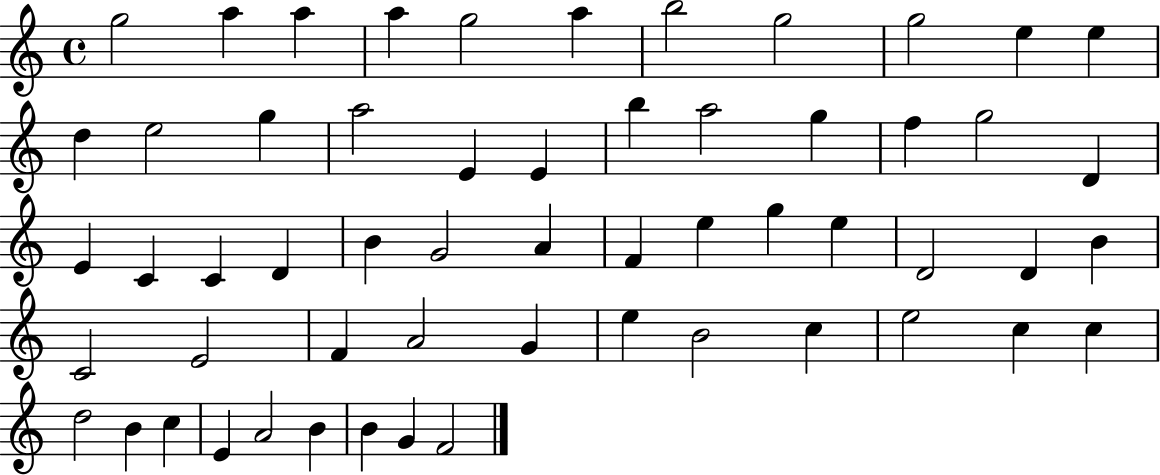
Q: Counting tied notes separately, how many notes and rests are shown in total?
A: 57